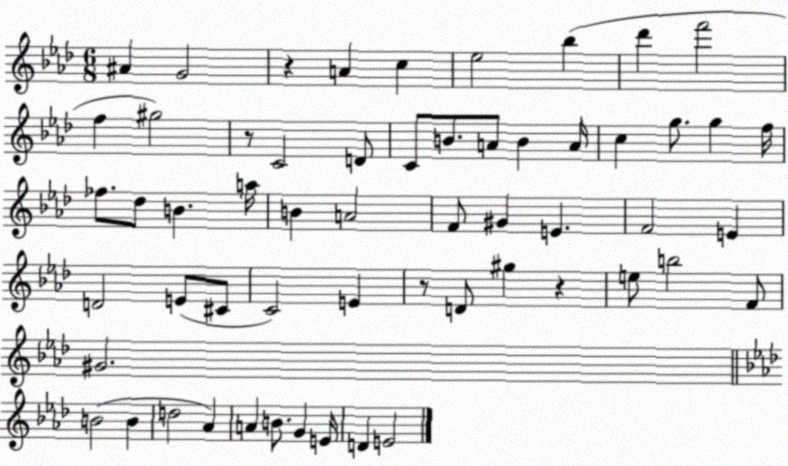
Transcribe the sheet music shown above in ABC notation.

X:1
T:
M:6/8
L:1/8
K:Ab
^A2 G4 | z2 =A2 c2 | e4 (b2 | d'2 f'4 |
f2 ^g4) | z C4 =D | C =B3/2 =A =B2 =A/2 | c2 g3/2 g2 f/2 |
_f3/2 d =B3 =a/2 | =B2 =A4 | F ^G2 =E3 | F4 =E2 |
=D4 (=E ^C | C4) =E2 | z =D ^g2 z2 | =e =b4 F |
^G6 ||
K:Fm
(=B4 =B2 | =d4 A2) | =A2 =B3/2 G2 =E/2 | =D2 =E4 |]